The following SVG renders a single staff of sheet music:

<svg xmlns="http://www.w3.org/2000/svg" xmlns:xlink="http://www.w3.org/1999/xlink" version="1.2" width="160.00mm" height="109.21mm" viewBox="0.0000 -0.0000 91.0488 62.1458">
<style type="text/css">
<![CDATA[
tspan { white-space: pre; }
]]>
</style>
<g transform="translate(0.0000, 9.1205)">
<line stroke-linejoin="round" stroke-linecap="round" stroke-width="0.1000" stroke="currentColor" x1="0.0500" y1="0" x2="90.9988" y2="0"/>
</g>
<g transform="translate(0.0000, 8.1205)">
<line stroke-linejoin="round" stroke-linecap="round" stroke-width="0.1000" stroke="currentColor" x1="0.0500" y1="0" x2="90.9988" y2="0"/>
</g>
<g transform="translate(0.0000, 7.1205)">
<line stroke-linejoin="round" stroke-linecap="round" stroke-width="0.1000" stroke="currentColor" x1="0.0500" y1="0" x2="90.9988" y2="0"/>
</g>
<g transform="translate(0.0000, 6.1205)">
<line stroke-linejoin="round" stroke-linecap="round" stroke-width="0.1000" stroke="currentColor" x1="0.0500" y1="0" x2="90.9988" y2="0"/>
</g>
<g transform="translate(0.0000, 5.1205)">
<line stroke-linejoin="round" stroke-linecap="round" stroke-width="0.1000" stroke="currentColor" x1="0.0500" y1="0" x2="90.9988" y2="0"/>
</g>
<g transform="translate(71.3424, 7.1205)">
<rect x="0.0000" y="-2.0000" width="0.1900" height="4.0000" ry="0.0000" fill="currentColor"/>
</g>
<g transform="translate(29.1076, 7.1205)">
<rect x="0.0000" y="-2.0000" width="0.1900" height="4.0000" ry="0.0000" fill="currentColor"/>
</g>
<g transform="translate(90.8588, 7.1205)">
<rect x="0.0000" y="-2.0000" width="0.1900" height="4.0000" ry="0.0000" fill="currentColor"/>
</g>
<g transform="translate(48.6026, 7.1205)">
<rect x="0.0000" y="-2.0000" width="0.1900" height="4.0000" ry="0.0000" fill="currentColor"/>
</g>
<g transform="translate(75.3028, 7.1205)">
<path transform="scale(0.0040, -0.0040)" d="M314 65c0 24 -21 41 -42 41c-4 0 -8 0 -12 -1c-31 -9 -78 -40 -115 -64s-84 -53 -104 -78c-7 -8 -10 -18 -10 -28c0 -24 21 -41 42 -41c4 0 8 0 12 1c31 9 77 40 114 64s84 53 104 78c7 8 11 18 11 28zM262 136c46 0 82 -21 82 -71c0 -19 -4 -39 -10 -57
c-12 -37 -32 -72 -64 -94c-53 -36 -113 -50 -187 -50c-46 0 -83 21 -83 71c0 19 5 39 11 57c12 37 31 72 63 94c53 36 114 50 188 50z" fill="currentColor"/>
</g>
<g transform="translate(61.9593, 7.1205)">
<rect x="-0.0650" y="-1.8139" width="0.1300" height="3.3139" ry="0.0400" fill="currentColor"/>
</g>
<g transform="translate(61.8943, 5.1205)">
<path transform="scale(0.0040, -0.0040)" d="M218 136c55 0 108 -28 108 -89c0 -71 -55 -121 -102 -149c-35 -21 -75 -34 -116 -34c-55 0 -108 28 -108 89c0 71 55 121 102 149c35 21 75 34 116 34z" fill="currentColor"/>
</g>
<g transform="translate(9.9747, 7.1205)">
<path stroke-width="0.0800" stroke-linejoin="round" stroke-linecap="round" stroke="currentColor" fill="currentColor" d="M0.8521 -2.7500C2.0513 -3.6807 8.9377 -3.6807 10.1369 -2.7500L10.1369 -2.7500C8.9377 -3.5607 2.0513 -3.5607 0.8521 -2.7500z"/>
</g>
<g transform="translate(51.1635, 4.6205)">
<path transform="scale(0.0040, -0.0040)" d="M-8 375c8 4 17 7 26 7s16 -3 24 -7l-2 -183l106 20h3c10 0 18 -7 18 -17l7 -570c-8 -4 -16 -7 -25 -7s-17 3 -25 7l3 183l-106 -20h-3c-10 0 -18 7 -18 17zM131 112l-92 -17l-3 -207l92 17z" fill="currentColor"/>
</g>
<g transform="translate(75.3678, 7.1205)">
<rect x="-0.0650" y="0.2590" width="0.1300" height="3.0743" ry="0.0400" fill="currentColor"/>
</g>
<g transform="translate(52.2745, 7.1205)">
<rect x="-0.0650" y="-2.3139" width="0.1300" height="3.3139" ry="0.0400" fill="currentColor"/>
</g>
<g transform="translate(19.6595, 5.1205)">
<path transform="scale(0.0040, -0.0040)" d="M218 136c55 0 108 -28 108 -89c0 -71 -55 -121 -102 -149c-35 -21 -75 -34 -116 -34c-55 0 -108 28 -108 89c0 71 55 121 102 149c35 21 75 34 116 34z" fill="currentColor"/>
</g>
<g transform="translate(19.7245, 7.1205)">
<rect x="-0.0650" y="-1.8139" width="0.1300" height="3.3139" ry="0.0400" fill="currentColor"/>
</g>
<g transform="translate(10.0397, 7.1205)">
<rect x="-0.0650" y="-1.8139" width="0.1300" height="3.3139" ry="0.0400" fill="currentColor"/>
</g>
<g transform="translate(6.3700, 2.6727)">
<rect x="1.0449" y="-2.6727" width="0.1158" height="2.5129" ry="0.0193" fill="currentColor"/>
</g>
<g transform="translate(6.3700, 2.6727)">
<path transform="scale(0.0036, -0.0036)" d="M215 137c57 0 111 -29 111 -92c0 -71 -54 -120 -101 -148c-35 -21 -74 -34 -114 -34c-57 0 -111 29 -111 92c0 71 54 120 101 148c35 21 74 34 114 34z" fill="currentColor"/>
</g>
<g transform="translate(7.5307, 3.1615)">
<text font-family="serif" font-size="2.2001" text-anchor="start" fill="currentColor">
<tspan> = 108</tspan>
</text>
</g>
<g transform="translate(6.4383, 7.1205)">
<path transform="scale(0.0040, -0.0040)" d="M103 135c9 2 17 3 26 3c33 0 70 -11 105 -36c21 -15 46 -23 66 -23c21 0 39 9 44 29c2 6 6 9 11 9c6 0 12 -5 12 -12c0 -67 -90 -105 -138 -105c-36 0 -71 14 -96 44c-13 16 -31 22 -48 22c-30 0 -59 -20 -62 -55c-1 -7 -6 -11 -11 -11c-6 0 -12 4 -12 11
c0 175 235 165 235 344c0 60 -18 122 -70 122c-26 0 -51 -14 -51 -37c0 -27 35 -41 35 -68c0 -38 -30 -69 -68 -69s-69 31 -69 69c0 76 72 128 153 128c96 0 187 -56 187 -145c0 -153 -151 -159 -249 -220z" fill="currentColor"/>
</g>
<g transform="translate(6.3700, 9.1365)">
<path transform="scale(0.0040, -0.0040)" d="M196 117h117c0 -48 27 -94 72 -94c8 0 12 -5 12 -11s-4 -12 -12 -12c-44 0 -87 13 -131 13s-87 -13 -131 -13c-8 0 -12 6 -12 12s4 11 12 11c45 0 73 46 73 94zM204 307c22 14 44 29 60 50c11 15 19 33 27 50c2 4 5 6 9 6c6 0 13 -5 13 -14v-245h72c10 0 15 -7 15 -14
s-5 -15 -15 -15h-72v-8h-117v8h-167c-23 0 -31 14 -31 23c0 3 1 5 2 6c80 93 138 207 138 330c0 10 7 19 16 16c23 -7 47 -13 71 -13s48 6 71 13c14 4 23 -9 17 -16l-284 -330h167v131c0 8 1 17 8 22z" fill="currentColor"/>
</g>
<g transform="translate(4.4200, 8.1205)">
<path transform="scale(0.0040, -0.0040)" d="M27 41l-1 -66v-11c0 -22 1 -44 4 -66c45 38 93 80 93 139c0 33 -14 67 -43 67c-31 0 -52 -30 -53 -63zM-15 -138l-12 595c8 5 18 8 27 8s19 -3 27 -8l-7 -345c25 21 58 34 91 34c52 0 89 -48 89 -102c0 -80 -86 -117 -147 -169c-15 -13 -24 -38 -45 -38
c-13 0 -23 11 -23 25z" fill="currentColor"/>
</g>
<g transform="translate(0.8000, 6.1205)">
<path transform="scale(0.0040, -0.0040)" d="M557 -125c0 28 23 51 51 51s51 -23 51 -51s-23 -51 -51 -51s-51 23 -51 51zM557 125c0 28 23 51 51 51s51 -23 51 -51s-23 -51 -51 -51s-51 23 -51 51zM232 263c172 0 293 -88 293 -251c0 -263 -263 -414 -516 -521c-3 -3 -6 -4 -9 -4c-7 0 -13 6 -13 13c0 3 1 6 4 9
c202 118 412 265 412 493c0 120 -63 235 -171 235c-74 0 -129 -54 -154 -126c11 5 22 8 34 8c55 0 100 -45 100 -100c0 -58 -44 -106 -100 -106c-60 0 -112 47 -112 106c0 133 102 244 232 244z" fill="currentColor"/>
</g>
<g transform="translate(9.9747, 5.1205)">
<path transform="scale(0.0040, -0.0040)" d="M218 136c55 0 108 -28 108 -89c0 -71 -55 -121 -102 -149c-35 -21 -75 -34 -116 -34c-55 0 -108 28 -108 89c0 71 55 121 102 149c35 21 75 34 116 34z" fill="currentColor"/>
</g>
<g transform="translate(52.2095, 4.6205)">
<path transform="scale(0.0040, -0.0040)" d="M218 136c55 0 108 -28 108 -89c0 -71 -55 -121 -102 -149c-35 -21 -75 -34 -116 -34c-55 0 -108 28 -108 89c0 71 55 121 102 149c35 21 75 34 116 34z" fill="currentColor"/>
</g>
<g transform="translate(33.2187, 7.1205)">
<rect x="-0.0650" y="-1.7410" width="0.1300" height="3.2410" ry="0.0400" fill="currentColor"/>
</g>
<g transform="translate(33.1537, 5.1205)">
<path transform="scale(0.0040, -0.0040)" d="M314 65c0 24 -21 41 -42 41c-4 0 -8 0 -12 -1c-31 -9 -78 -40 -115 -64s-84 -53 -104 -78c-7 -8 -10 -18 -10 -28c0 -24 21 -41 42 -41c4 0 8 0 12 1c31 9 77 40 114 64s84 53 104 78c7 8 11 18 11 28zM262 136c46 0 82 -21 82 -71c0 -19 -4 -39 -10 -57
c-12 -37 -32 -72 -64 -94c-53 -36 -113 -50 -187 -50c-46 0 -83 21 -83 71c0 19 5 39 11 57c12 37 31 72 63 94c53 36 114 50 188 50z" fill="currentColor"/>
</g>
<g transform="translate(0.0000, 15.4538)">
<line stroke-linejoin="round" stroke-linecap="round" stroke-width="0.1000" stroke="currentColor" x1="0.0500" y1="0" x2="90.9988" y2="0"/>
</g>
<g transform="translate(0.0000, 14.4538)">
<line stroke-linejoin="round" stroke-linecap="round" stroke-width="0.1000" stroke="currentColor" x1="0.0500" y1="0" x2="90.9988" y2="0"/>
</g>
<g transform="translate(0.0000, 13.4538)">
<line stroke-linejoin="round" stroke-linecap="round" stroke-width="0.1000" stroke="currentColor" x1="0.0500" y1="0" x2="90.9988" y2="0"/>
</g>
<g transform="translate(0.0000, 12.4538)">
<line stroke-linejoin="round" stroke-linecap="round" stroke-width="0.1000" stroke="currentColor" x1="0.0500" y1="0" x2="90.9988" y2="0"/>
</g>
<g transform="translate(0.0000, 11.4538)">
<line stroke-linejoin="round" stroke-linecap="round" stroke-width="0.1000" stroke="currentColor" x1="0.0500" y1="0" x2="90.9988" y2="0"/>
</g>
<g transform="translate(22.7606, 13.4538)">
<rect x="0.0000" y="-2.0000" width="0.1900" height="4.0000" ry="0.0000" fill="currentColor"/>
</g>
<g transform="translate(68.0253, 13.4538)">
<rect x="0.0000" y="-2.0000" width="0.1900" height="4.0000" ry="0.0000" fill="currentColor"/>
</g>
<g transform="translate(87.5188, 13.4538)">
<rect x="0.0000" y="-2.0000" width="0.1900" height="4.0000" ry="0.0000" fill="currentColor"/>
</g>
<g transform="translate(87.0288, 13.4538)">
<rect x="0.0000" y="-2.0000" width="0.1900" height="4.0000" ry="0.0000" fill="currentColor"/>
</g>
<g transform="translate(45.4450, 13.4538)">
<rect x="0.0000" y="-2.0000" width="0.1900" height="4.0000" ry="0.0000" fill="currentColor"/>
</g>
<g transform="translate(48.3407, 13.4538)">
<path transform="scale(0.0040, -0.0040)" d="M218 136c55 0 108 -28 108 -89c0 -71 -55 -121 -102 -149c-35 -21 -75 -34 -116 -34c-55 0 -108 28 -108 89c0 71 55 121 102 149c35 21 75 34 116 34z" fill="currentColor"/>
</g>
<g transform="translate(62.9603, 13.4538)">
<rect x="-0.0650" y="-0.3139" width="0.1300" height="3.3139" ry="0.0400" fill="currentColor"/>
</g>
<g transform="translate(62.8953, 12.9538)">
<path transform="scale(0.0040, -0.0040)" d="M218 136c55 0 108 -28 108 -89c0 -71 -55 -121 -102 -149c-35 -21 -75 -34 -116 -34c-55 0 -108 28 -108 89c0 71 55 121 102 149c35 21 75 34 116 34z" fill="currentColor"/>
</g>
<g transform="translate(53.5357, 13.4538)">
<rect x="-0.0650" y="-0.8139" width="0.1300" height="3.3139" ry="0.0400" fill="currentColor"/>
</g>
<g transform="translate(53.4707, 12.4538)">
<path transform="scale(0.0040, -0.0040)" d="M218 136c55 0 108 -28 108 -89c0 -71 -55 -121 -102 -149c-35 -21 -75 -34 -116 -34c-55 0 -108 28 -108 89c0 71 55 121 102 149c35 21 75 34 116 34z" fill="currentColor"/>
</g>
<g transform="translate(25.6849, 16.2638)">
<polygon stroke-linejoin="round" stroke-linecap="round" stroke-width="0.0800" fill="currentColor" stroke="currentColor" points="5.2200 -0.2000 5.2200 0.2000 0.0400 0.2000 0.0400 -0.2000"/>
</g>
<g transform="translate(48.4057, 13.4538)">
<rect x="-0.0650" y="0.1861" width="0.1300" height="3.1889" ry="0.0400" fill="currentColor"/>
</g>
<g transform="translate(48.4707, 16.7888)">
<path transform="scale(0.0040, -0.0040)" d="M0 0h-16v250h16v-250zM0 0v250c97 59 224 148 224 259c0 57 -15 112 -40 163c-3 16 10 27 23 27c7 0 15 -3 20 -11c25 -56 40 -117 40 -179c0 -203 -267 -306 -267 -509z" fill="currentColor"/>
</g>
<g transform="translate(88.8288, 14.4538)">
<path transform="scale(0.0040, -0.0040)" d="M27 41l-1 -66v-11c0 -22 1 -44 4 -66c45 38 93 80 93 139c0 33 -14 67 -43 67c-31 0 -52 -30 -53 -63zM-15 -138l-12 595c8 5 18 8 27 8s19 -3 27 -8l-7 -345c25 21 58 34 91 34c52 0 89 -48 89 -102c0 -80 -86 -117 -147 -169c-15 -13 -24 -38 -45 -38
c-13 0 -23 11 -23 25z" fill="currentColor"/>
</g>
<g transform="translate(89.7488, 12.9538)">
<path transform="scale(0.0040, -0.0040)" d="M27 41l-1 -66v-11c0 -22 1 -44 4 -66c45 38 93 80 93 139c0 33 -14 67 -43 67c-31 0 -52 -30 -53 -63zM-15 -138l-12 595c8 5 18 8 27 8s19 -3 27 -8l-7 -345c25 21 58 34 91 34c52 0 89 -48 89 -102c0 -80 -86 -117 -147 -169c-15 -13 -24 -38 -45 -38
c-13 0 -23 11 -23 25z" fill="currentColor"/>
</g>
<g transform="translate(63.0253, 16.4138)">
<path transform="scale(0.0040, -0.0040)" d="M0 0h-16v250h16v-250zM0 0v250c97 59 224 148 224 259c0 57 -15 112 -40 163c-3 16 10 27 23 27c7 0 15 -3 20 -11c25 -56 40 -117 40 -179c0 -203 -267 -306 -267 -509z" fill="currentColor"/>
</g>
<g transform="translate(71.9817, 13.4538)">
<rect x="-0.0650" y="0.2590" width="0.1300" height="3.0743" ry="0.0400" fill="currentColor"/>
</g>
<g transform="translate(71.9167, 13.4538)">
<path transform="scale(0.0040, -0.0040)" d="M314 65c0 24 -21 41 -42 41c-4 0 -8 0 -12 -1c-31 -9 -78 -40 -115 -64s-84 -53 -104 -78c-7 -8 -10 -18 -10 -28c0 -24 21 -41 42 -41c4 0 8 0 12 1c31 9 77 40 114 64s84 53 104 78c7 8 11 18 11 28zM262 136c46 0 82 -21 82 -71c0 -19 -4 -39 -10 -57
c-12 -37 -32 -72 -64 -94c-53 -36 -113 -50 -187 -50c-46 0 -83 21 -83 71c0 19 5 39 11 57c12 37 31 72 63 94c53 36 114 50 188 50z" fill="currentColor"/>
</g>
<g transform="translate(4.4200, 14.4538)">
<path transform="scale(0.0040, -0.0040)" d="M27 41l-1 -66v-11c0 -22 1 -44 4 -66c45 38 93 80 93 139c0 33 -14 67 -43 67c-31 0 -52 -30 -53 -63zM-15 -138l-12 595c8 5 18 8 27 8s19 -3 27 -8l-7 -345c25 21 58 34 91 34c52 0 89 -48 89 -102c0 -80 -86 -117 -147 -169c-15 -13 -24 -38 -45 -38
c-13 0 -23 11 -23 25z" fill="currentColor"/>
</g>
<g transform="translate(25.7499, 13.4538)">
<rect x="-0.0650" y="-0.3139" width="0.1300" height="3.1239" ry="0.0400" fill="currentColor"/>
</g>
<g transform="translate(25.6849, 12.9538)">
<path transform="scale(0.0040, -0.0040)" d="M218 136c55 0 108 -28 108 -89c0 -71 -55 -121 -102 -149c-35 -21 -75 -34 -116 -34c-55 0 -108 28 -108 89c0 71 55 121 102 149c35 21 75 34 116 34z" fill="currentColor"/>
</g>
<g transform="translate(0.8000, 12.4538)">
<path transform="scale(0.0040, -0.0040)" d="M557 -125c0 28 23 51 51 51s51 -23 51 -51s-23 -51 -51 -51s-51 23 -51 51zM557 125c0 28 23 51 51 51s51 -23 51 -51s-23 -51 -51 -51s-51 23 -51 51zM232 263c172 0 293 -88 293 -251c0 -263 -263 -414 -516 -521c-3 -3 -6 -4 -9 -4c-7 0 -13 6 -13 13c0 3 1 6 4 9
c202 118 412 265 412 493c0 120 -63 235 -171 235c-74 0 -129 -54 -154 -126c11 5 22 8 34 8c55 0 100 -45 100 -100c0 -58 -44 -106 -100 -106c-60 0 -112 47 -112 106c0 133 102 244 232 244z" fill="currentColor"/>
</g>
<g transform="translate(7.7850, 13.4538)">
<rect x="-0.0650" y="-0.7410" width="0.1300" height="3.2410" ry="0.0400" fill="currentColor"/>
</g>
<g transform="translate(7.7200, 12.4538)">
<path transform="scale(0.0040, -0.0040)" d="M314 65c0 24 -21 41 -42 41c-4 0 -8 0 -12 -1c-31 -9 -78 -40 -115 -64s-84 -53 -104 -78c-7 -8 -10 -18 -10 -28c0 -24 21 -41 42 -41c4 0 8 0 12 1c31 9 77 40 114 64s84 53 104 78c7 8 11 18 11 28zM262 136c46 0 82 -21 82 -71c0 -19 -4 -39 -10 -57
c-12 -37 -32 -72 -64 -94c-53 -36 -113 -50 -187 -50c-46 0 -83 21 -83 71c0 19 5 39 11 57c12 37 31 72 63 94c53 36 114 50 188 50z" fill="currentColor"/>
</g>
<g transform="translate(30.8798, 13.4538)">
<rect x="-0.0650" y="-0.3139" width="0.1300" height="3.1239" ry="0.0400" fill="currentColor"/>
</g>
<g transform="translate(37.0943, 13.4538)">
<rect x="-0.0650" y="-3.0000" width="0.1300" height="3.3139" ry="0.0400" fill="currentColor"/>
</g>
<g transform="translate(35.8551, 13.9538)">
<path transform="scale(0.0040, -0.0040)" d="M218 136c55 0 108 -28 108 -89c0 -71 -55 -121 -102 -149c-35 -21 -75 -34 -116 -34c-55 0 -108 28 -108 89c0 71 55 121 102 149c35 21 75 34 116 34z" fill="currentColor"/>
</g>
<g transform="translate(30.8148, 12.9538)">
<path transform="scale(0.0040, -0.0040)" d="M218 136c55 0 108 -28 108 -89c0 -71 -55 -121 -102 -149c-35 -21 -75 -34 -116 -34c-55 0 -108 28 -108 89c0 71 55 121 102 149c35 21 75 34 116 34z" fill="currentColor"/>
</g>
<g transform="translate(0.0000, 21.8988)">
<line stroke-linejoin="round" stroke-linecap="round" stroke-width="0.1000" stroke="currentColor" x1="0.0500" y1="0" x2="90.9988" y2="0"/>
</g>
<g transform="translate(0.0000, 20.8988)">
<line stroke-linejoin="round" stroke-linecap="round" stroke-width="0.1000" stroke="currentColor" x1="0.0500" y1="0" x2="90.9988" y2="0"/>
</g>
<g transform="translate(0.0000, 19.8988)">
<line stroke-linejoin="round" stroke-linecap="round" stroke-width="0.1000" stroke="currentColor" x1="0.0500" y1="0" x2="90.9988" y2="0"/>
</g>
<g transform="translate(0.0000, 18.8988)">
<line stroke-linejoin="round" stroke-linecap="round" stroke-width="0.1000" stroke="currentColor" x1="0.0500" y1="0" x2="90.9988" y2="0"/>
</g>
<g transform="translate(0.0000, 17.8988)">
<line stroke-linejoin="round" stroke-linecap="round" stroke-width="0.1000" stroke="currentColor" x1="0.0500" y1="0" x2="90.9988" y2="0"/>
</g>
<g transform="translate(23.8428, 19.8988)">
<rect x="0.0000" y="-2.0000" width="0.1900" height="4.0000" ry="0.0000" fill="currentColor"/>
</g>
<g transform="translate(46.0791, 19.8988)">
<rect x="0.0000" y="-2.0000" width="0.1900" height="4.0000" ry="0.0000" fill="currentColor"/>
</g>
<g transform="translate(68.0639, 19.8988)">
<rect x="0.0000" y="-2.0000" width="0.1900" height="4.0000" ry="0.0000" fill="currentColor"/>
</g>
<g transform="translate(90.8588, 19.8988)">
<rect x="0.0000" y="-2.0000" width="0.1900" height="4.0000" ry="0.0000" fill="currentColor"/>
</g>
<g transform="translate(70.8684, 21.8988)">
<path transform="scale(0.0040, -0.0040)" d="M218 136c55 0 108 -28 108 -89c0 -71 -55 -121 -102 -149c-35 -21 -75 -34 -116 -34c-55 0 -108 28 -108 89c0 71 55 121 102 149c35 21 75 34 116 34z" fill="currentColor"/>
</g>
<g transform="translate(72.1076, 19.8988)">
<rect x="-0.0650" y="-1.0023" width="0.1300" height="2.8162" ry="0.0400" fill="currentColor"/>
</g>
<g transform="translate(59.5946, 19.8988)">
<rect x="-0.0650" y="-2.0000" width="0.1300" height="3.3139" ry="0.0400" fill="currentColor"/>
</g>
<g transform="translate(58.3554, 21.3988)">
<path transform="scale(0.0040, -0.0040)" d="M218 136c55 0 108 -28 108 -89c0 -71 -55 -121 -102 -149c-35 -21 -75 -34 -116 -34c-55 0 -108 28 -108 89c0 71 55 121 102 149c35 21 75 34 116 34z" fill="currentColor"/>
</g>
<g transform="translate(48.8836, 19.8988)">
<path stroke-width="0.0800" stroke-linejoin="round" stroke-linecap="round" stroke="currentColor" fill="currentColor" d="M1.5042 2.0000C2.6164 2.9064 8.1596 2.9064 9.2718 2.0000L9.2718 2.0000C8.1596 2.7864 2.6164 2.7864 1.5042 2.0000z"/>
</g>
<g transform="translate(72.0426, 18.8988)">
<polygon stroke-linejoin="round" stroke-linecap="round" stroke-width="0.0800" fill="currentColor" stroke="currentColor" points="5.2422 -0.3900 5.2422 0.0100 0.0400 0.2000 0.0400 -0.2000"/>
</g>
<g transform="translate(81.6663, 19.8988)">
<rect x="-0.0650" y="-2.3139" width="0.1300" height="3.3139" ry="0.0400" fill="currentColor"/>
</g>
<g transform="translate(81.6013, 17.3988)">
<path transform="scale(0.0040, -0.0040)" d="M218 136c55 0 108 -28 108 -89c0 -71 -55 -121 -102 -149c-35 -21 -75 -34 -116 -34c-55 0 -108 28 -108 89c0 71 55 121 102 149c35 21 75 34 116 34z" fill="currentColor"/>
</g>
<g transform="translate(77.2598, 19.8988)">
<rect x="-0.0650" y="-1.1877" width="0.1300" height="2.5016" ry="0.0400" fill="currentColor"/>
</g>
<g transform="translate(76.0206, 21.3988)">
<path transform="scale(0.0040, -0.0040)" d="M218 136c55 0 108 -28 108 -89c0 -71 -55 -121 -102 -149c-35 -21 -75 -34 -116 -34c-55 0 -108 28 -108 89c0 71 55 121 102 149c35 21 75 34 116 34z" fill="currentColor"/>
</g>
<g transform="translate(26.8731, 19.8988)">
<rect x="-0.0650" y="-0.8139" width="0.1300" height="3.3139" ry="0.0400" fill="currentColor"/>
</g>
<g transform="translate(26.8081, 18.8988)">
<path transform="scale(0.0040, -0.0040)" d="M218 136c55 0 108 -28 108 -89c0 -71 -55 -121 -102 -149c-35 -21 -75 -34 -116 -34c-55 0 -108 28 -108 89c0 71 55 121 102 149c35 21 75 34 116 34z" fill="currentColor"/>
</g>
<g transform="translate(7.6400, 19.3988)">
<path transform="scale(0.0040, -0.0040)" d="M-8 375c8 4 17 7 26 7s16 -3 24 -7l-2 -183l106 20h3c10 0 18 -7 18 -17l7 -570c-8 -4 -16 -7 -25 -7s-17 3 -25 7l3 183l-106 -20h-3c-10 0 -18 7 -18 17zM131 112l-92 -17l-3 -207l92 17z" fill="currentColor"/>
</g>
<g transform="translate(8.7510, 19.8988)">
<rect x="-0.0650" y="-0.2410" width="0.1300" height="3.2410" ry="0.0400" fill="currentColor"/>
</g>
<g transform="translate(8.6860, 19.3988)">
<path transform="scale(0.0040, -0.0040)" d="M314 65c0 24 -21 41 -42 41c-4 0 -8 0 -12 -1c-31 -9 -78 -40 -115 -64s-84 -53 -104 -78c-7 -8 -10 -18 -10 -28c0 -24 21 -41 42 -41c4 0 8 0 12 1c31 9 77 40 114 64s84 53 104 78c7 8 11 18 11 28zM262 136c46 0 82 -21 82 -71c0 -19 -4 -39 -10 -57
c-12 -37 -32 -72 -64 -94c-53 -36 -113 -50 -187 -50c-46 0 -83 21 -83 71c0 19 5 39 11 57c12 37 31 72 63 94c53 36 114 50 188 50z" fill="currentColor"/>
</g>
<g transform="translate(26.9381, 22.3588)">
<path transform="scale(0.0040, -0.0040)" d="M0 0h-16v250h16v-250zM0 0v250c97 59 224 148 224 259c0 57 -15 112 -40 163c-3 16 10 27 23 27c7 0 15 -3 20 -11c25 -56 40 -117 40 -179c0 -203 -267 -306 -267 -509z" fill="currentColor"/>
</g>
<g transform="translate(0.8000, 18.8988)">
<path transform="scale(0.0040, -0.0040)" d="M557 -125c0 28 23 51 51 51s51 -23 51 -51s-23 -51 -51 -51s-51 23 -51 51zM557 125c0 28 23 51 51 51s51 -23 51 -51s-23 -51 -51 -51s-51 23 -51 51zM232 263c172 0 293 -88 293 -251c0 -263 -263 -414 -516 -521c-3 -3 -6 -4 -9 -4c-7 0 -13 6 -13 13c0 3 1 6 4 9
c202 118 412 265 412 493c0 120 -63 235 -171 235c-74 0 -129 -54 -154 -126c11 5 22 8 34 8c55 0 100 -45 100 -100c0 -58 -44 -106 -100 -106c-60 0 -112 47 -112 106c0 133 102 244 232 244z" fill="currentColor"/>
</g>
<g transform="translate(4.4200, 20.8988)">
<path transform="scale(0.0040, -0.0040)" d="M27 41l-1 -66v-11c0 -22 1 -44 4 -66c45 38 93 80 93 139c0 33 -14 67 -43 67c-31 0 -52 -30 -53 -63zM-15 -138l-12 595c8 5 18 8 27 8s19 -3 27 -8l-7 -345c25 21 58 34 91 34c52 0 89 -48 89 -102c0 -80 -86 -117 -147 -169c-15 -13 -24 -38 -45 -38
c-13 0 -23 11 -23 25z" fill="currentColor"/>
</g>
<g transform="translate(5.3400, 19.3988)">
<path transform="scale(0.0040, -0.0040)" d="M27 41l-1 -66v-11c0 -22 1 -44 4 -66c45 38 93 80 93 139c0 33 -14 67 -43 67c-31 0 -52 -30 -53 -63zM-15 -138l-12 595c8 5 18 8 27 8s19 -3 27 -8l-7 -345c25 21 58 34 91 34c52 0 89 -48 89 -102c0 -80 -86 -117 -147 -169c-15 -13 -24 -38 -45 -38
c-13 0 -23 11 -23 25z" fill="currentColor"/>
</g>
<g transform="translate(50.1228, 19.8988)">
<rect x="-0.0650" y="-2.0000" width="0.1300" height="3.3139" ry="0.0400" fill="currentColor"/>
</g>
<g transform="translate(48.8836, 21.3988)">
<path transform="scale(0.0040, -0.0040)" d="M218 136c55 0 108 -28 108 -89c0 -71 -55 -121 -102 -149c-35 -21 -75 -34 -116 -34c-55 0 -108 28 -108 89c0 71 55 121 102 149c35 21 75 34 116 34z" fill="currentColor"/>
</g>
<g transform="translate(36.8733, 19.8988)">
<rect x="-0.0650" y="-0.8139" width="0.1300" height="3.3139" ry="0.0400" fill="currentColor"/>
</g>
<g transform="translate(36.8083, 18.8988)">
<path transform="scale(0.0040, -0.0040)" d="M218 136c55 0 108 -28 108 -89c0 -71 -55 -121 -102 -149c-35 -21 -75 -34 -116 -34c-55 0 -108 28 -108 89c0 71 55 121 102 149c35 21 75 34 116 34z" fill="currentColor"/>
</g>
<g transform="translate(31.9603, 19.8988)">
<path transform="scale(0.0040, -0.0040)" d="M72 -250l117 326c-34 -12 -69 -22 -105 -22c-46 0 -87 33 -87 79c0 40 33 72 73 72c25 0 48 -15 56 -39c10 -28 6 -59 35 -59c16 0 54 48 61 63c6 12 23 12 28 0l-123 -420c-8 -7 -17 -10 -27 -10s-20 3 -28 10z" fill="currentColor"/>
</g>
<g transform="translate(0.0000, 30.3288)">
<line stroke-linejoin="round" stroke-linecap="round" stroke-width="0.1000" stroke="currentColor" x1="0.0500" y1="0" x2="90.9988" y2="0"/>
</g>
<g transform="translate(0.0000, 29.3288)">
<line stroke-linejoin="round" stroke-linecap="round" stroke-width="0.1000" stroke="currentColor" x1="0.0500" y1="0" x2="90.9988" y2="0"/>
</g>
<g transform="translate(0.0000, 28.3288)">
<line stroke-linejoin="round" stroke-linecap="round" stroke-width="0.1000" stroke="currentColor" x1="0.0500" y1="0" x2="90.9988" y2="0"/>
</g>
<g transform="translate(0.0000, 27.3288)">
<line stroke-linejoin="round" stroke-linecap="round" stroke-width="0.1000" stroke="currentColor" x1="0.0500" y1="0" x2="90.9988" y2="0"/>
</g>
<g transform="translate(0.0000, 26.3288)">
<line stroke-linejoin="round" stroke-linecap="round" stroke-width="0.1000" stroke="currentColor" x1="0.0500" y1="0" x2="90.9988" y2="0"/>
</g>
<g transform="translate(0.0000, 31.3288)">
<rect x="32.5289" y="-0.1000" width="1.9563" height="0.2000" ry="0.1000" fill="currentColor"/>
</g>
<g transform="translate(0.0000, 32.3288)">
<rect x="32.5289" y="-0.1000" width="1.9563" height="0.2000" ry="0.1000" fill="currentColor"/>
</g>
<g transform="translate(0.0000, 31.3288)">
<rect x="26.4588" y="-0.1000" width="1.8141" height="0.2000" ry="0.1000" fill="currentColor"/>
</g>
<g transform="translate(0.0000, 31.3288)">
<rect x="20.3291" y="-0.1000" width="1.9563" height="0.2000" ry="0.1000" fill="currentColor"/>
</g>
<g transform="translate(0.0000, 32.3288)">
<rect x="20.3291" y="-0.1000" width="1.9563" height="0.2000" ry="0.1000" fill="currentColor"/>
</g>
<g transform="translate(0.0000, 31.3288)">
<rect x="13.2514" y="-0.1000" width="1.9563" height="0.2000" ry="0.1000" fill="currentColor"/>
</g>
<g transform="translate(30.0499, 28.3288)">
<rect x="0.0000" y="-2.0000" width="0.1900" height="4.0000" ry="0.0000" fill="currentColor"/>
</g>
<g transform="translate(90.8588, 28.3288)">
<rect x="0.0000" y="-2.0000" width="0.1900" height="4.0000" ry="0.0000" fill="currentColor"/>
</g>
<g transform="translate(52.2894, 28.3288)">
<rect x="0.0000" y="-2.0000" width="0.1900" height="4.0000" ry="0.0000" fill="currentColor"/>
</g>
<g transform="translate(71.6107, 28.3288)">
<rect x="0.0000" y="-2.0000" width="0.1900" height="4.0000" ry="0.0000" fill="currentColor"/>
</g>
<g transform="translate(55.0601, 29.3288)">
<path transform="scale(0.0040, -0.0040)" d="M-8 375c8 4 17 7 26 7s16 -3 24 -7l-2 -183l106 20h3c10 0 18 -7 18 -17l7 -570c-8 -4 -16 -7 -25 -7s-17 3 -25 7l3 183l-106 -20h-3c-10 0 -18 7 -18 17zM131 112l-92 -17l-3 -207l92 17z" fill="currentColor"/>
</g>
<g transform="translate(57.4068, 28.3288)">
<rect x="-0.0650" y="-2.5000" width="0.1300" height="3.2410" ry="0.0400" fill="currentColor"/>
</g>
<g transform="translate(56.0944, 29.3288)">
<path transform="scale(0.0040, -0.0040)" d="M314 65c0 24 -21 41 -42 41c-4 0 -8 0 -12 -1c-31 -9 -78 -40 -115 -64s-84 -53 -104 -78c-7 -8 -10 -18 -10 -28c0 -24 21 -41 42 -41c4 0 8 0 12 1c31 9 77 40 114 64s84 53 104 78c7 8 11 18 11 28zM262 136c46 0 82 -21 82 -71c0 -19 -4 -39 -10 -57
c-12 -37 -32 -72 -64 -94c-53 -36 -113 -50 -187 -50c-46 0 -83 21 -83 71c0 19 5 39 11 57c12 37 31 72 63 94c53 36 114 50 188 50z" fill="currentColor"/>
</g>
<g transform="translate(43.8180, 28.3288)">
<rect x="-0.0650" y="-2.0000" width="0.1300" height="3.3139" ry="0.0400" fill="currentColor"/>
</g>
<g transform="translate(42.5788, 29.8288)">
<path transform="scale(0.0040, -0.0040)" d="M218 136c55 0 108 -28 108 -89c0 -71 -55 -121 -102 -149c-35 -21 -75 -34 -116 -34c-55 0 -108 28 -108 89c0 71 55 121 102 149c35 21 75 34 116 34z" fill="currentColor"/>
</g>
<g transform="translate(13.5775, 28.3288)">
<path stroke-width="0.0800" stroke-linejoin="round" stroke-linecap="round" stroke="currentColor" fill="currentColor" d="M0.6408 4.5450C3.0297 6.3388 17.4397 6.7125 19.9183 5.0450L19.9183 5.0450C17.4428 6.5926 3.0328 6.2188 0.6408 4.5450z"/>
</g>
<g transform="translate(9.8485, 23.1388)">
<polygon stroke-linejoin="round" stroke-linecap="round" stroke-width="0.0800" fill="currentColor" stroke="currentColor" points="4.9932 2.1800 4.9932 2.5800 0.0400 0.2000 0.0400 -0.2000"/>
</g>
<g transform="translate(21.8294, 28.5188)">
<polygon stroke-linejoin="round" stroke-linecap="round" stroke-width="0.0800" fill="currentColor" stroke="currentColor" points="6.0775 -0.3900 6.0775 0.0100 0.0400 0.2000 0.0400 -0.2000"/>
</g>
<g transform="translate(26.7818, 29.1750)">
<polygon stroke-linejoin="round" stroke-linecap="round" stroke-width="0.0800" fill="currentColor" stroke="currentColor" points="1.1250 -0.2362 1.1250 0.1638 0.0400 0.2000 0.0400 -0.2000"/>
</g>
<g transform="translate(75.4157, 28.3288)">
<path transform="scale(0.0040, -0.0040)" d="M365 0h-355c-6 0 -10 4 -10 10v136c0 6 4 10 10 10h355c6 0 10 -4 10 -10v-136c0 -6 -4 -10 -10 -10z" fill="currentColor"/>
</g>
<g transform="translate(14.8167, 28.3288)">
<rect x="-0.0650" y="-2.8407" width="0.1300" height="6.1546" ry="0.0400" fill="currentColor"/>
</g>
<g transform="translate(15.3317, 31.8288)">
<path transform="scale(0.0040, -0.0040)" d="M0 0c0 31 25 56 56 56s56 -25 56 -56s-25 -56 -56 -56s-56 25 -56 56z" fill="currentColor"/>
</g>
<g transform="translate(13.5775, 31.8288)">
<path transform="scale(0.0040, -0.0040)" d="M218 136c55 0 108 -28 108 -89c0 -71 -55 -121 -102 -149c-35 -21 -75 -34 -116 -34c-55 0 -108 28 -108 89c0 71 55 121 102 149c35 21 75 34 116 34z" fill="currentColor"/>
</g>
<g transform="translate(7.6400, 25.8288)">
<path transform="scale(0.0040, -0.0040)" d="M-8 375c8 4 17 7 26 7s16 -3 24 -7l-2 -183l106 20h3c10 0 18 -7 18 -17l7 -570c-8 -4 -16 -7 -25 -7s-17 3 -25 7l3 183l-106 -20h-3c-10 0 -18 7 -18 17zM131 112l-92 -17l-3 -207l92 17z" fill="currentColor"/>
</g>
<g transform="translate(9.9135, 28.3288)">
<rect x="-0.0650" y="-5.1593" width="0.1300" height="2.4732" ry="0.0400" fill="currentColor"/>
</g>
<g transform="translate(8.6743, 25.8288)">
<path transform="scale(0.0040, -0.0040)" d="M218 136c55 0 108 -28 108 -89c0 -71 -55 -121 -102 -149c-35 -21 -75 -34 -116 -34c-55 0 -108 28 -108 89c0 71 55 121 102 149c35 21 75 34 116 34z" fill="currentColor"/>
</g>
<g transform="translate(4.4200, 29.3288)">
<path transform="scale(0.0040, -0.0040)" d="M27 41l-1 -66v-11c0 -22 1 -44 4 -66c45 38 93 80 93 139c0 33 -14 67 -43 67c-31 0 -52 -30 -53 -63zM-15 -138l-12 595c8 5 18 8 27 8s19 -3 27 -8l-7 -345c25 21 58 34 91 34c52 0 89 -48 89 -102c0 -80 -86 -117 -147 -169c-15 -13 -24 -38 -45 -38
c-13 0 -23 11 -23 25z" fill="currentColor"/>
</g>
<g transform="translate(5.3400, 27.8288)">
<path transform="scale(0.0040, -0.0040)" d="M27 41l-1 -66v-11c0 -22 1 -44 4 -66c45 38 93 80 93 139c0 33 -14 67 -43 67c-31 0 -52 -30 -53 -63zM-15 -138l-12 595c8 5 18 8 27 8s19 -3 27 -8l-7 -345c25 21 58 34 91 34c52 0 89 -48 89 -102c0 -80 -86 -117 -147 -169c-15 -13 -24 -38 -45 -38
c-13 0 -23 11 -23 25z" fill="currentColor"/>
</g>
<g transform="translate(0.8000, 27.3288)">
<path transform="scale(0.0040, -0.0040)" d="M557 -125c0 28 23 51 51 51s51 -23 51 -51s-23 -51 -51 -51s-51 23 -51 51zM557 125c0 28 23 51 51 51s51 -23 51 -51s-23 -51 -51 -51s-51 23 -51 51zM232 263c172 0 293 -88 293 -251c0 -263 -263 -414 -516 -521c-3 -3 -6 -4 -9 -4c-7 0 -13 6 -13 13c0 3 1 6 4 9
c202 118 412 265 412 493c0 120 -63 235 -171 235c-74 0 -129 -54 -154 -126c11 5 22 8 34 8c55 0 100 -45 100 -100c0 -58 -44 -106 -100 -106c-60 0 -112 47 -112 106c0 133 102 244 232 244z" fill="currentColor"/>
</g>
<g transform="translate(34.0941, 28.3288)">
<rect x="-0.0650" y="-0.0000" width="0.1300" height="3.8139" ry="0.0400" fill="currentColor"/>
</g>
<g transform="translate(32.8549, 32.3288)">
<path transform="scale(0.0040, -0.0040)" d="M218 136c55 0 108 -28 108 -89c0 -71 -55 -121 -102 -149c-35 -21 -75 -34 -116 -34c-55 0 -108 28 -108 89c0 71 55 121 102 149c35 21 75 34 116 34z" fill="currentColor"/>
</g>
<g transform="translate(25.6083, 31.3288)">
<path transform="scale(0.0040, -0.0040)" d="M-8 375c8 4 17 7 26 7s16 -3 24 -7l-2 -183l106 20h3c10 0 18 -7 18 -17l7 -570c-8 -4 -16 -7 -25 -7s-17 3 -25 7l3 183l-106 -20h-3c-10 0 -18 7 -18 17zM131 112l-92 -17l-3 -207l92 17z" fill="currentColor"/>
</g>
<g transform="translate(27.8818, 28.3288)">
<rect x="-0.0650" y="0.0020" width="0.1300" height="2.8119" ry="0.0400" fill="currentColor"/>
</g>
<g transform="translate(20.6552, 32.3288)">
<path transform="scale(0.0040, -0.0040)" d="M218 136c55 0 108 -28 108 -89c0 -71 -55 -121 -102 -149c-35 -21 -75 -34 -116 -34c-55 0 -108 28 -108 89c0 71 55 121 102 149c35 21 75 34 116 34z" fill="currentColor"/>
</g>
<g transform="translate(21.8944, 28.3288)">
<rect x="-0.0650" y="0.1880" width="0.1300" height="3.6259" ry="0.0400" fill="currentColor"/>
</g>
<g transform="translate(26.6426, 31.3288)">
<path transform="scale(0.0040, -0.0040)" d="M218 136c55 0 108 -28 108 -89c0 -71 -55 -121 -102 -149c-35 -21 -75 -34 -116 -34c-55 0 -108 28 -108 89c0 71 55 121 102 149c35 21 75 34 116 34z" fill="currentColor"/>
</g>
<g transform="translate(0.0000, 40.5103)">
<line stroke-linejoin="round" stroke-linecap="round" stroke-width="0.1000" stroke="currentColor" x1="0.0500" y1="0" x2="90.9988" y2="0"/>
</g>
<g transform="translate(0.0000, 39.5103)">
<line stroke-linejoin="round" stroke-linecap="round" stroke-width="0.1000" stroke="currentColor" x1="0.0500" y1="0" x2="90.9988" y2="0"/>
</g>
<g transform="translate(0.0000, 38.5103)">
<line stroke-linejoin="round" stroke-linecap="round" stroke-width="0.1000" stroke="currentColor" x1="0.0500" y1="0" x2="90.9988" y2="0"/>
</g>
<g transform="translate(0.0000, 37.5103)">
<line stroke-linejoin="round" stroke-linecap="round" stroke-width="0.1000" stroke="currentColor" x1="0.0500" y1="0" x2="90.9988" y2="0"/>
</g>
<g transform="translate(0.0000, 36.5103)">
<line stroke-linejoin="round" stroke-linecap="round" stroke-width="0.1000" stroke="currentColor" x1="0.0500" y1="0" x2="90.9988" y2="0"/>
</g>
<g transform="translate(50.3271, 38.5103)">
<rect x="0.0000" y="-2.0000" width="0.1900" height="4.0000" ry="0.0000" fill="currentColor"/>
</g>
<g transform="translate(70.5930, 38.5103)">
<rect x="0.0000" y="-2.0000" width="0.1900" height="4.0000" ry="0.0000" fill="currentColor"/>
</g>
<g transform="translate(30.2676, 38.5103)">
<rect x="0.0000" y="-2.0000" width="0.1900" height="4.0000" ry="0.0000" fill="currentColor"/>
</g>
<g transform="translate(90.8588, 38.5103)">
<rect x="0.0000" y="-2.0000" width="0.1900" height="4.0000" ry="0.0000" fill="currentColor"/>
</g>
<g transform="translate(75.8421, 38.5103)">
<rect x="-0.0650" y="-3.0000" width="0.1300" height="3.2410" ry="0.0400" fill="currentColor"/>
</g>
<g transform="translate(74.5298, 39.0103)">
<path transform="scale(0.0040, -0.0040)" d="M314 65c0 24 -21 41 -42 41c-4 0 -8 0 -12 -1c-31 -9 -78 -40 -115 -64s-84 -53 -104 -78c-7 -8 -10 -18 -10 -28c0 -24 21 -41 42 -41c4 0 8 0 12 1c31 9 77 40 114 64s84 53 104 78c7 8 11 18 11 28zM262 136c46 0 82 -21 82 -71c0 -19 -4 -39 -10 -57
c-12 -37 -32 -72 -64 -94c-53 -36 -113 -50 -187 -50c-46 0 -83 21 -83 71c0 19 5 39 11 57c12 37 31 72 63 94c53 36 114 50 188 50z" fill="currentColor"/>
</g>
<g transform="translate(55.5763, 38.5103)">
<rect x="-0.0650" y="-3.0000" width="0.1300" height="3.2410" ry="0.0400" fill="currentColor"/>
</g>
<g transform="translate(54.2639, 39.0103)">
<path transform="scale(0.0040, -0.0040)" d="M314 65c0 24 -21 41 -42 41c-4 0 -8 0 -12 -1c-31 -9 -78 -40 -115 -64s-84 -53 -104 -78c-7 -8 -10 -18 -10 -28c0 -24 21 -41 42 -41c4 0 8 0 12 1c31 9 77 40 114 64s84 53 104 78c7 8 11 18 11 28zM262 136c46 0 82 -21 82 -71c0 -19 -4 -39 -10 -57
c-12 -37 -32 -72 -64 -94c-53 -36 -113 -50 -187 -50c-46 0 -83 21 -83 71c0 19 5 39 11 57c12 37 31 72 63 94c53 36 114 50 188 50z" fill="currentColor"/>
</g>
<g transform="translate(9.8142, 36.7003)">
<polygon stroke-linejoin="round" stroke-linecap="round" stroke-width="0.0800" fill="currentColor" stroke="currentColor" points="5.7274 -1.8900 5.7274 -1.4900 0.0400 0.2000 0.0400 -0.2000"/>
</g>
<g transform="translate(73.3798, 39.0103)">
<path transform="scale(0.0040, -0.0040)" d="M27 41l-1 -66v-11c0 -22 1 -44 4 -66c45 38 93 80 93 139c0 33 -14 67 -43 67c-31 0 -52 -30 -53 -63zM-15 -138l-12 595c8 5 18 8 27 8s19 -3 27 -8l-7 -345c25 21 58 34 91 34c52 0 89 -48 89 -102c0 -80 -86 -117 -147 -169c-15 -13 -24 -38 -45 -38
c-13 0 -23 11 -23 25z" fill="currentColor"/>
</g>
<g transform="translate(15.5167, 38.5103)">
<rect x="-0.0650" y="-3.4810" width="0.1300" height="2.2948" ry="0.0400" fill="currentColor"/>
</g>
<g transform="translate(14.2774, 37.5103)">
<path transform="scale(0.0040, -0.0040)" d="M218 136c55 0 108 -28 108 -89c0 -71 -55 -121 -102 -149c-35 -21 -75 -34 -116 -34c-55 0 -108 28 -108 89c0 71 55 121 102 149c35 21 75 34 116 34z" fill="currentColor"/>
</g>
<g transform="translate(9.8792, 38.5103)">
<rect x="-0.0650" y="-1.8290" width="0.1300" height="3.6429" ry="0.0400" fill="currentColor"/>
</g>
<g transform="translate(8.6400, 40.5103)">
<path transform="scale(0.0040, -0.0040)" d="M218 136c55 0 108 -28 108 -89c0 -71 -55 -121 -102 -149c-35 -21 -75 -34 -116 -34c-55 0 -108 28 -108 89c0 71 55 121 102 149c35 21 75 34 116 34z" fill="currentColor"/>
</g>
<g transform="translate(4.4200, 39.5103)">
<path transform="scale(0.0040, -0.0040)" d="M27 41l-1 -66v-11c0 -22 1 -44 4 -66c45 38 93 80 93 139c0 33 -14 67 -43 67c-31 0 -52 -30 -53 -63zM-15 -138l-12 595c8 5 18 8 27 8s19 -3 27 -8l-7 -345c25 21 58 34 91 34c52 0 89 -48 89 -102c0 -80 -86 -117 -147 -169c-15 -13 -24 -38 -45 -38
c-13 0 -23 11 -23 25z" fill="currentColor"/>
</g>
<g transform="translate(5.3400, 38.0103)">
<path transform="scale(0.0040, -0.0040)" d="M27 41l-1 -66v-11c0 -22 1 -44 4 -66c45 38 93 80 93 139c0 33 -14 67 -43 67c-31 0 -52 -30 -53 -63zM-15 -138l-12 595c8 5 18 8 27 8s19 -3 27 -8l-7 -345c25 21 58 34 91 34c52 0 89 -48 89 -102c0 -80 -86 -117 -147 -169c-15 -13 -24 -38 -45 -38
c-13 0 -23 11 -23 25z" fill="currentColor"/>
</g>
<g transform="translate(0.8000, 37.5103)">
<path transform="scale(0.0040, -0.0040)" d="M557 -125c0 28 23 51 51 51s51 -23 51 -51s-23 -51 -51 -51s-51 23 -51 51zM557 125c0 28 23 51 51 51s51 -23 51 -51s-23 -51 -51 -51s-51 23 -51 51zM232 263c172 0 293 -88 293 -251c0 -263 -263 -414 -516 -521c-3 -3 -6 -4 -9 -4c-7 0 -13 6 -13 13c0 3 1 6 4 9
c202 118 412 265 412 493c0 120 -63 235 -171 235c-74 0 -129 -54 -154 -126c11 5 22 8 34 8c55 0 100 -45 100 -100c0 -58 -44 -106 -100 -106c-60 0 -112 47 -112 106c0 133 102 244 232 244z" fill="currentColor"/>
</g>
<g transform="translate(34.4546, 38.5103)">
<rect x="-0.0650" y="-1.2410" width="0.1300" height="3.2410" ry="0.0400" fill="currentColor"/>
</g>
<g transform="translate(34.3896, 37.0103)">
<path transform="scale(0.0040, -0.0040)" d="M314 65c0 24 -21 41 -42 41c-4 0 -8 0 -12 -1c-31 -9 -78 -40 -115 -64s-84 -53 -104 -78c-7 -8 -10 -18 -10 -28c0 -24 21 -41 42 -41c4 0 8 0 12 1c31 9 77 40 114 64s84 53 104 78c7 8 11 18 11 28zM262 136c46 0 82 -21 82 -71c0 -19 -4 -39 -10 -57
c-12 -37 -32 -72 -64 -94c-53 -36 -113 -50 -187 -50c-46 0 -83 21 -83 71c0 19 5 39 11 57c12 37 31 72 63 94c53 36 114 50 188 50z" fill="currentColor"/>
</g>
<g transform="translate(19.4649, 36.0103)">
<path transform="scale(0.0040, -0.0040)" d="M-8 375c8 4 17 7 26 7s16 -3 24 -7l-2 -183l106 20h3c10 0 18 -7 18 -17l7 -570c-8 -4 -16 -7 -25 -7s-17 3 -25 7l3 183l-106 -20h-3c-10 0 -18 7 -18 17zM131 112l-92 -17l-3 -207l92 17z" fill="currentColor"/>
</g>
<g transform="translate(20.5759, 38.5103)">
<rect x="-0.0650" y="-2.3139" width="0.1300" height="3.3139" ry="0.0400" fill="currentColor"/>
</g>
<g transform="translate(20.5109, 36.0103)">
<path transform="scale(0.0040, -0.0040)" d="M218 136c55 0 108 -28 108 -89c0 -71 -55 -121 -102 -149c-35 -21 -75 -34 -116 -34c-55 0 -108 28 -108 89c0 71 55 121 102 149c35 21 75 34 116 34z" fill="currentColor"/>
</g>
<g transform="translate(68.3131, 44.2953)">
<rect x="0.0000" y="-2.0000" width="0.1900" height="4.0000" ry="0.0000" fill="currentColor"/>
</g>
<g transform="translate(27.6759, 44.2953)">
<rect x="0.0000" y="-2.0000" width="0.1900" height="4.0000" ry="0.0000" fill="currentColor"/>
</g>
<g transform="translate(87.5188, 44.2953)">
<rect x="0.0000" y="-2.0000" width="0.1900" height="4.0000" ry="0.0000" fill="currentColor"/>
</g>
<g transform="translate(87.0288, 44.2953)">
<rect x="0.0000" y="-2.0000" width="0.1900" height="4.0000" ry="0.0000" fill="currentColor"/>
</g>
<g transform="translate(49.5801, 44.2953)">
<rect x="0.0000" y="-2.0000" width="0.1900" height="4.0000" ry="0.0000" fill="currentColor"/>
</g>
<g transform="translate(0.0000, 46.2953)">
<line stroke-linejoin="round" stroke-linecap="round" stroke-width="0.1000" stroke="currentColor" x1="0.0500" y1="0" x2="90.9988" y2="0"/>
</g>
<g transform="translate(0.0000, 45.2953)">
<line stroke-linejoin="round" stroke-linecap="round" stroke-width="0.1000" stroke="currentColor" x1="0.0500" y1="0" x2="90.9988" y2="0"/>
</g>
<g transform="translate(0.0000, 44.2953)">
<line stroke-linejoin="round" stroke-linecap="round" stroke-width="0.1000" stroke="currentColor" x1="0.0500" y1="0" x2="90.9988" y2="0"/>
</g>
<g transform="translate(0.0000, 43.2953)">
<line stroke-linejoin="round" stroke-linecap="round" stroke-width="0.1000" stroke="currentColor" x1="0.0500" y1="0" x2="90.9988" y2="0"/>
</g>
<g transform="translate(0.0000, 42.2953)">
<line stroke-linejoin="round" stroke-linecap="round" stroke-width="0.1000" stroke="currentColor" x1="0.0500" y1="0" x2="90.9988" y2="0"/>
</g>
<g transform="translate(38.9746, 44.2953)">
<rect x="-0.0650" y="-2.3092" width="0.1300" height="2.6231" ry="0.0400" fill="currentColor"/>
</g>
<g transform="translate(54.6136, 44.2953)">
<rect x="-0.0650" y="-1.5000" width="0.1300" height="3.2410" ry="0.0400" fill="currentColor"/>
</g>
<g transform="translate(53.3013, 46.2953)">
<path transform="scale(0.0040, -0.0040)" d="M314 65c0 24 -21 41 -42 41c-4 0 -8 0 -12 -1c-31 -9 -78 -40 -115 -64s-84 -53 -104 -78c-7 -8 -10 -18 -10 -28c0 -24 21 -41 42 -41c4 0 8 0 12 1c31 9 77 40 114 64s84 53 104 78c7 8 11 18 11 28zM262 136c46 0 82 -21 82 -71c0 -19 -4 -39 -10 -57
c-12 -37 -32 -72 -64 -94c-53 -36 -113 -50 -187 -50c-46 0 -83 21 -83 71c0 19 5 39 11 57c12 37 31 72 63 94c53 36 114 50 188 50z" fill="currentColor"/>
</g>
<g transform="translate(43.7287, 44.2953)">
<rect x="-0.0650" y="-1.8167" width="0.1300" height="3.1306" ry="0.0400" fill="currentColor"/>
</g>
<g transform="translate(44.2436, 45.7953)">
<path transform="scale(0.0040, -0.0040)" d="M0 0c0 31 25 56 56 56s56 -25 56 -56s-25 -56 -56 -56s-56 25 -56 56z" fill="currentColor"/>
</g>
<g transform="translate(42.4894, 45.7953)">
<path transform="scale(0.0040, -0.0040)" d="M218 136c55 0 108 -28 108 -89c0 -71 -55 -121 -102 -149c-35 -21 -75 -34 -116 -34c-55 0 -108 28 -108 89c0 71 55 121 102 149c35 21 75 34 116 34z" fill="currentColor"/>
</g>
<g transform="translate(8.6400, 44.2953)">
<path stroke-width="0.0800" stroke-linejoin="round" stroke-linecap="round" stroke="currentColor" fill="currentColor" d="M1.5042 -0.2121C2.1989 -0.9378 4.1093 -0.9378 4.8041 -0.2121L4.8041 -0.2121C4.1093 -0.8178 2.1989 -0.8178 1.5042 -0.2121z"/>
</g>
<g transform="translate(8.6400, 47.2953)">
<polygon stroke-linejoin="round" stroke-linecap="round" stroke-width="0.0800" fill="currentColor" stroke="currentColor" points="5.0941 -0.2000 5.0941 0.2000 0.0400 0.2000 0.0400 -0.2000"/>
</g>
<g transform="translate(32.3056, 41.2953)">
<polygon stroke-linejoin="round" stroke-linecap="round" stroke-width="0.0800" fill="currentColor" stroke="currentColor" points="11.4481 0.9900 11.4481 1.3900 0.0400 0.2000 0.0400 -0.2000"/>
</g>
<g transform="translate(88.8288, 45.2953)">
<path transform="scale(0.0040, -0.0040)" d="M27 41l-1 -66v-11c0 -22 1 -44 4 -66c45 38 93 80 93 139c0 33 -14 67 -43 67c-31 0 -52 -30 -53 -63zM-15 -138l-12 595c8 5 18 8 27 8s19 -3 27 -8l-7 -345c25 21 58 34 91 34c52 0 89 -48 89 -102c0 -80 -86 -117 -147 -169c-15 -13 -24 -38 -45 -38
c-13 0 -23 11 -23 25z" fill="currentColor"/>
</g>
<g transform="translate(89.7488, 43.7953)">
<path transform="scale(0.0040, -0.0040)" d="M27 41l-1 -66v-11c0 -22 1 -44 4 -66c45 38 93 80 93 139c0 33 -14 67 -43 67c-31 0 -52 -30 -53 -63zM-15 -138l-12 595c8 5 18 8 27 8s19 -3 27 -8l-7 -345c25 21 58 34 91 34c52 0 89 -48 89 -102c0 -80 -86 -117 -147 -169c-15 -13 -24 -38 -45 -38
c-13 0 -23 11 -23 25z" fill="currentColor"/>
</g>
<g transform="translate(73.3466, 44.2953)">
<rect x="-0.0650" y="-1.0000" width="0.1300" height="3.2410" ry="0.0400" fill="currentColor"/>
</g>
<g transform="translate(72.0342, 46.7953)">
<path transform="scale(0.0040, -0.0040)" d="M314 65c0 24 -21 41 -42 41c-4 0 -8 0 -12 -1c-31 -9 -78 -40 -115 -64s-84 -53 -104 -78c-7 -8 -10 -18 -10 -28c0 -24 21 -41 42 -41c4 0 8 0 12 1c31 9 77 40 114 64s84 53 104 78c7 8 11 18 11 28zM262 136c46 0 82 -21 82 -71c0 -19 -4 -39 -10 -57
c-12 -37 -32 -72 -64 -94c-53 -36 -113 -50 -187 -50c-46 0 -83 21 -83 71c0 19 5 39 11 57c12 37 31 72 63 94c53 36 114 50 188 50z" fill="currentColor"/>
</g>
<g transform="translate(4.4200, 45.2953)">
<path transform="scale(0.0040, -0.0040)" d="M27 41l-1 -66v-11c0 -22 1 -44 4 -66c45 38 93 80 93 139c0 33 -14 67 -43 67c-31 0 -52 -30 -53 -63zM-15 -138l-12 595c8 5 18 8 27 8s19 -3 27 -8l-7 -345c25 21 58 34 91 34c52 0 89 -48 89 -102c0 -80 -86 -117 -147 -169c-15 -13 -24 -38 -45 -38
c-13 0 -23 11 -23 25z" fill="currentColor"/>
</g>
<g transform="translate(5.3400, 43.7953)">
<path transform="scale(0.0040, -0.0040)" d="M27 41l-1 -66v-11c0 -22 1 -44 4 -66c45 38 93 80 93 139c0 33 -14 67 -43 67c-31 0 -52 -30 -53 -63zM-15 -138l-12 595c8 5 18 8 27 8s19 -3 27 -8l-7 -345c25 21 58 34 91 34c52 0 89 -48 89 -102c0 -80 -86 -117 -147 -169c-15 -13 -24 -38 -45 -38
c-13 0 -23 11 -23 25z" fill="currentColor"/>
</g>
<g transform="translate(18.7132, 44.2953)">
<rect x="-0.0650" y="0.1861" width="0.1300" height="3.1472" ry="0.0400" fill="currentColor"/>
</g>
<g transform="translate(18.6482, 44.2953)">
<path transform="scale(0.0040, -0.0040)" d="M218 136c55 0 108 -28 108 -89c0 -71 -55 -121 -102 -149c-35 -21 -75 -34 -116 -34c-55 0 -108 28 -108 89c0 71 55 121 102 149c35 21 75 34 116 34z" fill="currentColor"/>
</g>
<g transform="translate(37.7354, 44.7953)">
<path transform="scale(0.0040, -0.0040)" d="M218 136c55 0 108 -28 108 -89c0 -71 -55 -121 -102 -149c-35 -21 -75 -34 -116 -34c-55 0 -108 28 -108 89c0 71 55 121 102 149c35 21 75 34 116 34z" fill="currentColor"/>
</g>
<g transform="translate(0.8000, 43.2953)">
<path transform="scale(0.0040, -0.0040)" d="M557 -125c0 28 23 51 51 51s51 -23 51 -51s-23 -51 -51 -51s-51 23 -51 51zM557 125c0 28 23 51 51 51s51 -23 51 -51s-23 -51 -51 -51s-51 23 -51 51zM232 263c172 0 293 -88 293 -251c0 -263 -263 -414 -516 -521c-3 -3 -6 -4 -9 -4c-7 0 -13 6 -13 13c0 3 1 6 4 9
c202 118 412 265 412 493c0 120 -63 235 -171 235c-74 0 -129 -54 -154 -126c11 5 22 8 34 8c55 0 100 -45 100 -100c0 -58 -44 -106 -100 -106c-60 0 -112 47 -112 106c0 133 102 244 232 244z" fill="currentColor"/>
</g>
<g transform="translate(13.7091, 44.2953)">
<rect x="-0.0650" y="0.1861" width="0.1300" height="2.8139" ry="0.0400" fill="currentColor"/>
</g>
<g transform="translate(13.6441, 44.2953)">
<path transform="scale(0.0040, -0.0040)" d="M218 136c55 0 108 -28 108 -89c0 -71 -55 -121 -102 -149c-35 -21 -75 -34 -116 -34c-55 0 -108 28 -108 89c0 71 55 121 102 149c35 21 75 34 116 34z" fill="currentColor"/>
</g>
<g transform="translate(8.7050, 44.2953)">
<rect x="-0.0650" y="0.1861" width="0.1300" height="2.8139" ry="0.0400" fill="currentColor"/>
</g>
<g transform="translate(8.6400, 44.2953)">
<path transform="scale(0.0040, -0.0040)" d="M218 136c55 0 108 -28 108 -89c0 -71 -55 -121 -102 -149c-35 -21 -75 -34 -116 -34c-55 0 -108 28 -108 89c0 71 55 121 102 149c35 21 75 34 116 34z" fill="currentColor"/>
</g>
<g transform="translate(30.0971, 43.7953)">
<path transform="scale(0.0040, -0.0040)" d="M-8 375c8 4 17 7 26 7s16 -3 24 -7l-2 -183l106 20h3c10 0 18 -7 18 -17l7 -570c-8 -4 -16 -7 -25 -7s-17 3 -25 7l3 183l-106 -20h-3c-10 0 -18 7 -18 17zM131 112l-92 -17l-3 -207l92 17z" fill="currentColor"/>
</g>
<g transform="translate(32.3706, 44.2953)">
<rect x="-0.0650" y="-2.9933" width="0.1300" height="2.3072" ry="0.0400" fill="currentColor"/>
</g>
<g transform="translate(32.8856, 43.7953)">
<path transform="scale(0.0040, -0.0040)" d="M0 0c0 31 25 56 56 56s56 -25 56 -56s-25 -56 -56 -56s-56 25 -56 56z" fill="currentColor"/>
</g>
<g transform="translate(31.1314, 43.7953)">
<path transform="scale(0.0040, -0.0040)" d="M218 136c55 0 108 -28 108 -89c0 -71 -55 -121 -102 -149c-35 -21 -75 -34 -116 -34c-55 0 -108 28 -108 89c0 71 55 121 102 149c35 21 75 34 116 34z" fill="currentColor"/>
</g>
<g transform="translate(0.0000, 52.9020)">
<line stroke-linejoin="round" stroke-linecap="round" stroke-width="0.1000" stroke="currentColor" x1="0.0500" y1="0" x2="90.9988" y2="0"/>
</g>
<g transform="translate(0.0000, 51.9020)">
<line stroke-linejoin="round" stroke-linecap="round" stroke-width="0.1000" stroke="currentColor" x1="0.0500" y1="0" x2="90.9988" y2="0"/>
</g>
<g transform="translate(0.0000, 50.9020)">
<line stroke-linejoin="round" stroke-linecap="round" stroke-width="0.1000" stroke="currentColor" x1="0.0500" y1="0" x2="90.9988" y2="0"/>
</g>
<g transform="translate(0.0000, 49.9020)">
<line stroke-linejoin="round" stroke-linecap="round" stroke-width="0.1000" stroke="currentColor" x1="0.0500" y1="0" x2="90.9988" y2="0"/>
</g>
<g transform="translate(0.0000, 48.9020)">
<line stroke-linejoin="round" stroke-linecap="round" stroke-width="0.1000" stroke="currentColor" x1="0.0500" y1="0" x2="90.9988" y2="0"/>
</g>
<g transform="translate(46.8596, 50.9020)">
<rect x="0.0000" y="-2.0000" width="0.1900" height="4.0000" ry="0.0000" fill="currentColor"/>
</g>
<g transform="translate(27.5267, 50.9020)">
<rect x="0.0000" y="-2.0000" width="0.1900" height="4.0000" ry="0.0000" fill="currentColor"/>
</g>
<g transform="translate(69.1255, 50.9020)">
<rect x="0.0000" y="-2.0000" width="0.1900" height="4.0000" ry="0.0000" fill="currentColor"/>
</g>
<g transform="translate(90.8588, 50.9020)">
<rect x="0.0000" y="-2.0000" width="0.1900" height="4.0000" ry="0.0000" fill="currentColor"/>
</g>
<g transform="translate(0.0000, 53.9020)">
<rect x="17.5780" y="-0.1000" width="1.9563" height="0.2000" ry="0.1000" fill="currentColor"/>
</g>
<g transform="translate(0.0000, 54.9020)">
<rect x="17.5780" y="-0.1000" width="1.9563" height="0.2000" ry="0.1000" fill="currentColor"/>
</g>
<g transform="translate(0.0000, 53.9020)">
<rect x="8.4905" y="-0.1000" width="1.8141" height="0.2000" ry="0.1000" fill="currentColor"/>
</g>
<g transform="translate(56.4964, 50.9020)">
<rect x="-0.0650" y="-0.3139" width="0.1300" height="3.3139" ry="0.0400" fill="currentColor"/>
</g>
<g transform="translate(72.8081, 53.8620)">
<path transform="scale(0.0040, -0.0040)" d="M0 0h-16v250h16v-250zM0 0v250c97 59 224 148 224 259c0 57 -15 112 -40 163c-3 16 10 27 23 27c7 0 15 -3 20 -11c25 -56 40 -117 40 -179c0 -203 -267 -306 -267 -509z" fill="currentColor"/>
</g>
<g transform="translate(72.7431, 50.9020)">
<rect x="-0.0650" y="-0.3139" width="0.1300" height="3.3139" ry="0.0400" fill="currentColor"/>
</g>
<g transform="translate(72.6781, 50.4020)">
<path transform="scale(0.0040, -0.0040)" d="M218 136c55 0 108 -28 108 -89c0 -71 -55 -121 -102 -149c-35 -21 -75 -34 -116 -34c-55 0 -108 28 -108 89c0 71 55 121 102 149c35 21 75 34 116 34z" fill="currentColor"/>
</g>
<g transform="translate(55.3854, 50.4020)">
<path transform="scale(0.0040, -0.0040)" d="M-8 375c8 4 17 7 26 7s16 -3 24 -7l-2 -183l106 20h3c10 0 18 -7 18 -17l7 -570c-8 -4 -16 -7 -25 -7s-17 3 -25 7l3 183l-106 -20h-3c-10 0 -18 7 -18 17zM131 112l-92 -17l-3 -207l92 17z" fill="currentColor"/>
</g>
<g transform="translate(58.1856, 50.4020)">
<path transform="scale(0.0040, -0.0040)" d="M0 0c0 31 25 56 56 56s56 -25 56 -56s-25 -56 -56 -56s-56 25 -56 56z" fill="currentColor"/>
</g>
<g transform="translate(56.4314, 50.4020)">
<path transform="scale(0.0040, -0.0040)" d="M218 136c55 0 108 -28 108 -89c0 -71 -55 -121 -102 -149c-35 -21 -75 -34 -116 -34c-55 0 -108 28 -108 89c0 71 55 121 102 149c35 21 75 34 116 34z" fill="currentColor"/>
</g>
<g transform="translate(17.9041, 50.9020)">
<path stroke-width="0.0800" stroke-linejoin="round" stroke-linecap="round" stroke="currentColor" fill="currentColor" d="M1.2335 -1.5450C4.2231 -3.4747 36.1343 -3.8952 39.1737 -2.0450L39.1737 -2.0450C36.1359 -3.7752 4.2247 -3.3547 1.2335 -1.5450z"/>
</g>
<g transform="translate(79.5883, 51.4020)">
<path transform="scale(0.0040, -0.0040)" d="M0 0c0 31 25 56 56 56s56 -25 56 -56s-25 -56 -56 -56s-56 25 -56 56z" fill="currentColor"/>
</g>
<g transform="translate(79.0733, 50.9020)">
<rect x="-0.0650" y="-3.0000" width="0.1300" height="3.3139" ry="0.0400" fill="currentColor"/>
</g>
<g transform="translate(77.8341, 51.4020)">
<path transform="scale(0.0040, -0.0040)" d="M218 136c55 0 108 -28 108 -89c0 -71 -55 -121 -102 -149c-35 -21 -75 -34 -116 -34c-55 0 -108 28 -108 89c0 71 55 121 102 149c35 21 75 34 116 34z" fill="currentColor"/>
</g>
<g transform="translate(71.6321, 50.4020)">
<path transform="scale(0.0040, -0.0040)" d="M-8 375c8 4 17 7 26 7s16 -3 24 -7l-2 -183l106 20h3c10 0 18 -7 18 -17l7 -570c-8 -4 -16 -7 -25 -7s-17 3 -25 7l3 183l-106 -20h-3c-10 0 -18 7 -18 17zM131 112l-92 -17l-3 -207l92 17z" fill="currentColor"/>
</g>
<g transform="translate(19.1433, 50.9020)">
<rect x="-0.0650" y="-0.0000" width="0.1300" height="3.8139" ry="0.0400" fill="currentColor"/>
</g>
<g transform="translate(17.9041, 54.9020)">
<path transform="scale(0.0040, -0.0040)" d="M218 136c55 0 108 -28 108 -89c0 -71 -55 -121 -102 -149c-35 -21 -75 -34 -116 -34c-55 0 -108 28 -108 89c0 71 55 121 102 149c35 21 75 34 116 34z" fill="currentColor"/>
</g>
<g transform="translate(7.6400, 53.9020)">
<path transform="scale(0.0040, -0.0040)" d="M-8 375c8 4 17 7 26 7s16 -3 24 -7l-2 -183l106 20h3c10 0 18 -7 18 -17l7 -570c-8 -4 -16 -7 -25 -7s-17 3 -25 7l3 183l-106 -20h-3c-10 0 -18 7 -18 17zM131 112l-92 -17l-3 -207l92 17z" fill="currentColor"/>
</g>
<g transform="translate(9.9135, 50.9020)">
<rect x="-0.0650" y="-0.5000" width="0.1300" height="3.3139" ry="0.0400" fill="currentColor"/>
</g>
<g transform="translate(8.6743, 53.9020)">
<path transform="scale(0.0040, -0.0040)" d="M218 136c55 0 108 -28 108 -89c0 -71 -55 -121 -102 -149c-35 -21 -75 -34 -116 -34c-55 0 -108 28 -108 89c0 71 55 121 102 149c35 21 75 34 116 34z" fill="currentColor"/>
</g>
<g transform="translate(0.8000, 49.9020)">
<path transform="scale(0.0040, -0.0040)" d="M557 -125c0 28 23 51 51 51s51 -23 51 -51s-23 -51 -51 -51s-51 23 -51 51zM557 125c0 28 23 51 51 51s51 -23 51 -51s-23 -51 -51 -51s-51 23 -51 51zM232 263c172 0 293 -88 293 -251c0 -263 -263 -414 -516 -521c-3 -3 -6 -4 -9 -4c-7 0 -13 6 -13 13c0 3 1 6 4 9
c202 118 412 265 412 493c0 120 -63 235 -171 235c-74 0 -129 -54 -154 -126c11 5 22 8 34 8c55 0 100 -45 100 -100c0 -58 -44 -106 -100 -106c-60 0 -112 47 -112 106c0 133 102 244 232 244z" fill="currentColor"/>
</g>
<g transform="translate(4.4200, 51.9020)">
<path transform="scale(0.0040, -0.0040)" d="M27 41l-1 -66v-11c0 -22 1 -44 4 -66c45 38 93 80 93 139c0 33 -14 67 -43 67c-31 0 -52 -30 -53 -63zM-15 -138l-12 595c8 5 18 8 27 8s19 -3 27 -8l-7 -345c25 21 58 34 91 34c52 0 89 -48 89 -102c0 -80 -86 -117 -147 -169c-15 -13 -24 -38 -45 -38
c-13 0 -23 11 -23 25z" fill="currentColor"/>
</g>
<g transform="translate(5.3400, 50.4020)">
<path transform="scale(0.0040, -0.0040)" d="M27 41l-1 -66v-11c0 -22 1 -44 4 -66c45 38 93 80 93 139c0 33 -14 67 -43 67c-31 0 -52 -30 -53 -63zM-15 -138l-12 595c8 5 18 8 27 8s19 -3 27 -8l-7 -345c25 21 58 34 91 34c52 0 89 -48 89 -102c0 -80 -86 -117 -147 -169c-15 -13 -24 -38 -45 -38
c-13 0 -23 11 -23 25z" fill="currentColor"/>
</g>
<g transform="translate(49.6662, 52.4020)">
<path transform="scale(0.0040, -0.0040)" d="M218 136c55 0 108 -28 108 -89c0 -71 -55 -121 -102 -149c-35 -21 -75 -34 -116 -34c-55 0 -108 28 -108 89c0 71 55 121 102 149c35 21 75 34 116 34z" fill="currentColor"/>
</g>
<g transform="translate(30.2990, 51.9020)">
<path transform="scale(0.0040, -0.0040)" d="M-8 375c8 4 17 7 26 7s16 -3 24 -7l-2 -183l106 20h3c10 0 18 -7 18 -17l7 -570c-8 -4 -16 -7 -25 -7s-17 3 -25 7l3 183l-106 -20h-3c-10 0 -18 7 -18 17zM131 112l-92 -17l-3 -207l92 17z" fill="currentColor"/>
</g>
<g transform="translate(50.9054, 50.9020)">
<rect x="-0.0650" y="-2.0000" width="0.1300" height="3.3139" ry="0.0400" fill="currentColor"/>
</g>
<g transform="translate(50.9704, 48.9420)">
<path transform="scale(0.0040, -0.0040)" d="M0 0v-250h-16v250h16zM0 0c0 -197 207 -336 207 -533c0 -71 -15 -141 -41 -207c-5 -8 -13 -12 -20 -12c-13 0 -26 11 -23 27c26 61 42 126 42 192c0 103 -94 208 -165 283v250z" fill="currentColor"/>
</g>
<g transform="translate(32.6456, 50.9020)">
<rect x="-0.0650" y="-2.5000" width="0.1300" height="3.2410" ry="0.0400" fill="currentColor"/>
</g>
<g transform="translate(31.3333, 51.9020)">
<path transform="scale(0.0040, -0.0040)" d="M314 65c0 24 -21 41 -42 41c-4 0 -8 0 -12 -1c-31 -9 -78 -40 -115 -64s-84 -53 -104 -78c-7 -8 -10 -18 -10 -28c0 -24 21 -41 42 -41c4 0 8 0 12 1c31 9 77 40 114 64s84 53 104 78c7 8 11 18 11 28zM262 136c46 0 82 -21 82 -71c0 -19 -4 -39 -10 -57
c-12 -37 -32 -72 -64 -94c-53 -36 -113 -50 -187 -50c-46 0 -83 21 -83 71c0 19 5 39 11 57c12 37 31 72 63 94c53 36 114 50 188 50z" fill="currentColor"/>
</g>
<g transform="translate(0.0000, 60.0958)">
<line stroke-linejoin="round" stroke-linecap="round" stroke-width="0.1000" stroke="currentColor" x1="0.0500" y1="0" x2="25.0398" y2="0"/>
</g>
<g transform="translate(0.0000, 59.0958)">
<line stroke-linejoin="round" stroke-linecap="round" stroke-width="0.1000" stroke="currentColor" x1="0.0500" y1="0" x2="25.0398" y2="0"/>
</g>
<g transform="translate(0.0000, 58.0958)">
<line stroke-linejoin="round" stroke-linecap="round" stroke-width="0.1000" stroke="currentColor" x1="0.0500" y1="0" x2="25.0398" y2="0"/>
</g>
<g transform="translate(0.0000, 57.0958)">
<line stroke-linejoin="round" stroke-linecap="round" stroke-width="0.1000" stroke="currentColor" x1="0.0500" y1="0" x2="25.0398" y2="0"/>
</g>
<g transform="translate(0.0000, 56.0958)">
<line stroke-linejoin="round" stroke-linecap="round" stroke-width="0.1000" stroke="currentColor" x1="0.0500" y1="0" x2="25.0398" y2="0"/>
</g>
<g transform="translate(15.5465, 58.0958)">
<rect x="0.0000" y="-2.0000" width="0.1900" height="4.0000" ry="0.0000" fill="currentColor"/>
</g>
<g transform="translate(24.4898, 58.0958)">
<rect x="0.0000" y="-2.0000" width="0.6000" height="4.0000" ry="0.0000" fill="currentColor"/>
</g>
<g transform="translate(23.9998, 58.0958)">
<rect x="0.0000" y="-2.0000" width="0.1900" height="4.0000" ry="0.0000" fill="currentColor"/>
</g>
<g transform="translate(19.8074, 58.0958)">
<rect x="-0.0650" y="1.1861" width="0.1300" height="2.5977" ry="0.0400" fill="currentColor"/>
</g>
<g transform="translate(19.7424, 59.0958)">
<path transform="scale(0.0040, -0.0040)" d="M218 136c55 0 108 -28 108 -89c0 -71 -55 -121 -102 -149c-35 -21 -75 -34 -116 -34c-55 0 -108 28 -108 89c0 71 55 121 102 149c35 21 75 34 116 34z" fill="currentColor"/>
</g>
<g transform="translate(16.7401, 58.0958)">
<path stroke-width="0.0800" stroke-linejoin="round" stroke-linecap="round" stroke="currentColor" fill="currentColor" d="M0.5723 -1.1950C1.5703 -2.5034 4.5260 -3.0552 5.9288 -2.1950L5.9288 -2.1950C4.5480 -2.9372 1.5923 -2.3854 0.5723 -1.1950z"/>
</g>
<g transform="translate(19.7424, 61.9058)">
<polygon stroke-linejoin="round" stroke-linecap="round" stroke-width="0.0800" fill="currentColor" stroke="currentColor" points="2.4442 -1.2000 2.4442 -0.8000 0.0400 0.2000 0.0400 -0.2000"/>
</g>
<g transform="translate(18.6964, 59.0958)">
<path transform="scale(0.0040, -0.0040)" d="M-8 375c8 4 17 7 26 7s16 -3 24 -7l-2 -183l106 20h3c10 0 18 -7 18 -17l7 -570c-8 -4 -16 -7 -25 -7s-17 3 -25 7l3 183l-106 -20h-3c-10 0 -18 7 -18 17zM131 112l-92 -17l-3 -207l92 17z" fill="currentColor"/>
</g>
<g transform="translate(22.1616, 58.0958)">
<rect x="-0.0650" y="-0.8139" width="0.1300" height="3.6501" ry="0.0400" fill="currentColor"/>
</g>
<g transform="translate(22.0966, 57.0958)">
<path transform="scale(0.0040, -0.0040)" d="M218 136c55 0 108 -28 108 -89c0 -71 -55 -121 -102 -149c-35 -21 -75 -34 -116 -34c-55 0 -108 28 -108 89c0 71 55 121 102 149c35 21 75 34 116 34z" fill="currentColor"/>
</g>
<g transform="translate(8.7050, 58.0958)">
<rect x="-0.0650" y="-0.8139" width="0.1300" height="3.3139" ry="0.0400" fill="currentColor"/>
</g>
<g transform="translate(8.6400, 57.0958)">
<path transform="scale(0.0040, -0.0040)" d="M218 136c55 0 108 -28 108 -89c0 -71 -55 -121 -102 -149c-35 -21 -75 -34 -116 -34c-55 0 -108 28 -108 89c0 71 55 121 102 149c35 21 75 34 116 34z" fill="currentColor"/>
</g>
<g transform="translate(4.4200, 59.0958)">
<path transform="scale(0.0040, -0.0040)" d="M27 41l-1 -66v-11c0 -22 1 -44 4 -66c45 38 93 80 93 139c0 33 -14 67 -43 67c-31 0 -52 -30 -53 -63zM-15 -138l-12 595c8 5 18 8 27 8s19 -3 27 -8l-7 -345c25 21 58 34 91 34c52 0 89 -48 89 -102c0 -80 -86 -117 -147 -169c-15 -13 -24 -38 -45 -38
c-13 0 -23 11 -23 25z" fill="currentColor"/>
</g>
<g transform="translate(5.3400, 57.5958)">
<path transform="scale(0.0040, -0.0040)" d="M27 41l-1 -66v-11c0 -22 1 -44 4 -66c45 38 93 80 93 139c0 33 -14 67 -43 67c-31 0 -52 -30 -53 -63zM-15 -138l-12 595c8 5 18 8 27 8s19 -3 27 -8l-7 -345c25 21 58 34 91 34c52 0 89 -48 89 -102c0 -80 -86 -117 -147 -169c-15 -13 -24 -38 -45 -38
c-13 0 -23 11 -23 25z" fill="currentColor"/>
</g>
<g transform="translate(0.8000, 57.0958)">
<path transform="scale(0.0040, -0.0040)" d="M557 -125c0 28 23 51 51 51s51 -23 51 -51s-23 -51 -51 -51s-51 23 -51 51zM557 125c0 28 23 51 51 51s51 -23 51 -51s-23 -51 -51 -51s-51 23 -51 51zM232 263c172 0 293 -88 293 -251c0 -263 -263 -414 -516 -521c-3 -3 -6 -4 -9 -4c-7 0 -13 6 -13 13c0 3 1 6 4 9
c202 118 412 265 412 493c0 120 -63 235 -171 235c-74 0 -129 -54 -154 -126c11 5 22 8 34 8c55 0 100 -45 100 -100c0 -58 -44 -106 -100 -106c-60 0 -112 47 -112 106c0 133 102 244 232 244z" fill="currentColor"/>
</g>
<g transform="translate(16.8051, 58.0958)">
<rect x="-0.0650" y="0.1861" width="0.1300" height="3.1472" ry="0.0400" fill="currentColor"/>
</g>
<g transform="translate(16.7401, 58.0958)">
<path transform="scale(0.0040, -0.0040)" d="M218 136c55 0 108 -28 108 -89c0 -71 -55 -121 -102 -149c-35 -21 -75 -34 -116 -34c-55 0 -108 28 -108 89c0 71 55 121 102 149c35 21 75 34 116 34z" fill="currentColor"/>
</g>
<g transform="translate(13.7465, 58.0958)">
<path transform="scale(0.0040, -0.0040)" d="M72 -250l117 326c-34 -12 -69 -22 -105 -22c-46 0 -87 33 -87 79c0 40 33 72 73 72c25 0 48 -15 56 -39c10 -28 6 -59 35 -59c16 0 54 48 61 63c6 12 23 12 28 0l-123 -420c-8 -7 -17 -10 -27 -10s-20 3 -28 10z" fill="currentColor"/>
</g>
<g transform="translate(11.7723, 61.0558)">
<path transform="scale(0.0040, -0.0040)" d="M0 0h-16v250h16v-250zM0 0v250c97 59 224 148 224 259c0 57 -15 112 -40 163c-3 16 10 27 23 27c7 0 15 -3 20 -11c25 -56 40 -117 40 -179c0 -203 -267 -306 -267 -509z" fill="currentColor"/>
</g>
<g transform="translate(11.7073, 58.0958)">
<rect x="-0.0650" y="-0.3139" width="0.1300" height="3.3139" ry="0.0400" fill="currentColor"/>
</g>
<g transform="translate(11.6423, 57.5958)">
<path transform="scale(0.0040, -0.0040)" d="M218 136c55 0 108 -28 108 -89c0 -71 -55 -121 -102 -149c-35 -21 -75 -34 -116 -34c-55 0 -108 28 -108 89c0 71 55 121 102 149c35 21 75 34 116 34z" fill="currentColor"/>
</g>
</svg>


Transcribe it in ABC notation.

X:1
T:
M:2/4
L:1/8
Q:1/4=108
K:F clef=bass
A,2- A,2 | A,4 | =B,2 A,2 | D,4 |
F,4 | E, E, C,2 | D, F,2 E, | D,4 ||
K:Bb clef=bass
=E,4 | F, z F,2 | A,,2- A,,2 | G,, A,, B,2 |
=B, (D,,3/2 C,, =E,,/2 | C,,2) A,,2 | =B,,4 | z4 |
G,, F, =B,2 | G,4 | C,4 | _C,4 |
D,- D, D,2 | =E,3/2 C, A,,3/2 | G,,4 | F,,4 ||
K:Bb clef=bass
=E,,2 (C,,2 | =B,,4 | A,, =E,3) | =E, C,3 |
F,2 E, z | (D,2 =B,, F,) |]